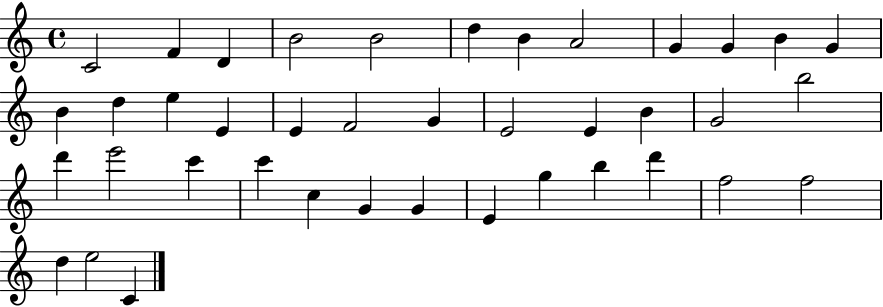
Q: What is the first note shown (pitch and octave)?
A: C4